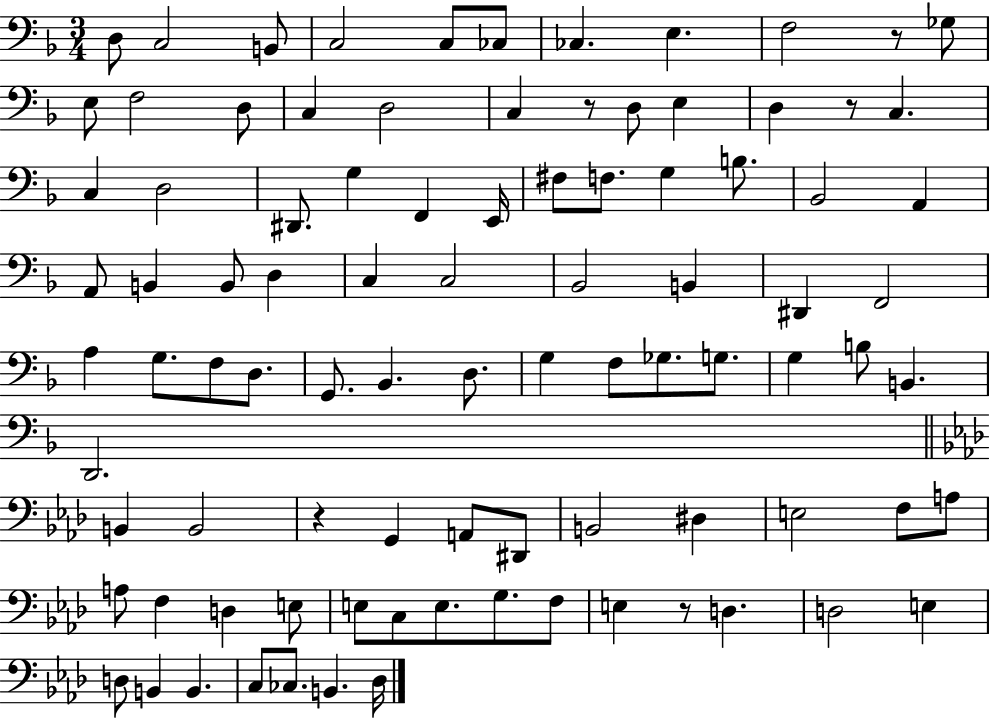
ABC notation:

X:1
T:
M:3/4
L:1/8
K:F clef=bass
D, C,4 =B,, | C,4 C, _C, | _C,3 E,3 | F,4 z _G, |
E, F,4 D, | C,2 D,4 | C,2 z D, E,2 | D,2 z C,3 |
C,2 D,4 | ^D,,3/2 G,2 F,,2 E,,/2 | ^F, =F,3/2 G,2 =B,3/2 | B,,4 A,,2 |
A,, =B,,2 =B,, D,2 | C,2 C,4 | B,,4 =B,,2 | ^D,,2 F,,4 |
A,2 G,3/2 F, D,3/2 | G,,3/2 B,,3 D,3/2 | G,2 F, _G,3/2 =G,3/2 | G,2 =B, =B,,3 |
D,,6 ||
K:Ab clef=bass
=B,,2 =B,,4 | z2 G,,2 =A,, ^D,, | =B,,4 ^D,2 | =E,4 F, =A, |
=A, F,2 =D,2 =E, | =E, C, =E,3/2 G,3/2 F, | =E,2 z =D,3 | =D,4 =E,2 |
=D, =B,,2 =B,,3 | C, _C,3/2 =B,,3 D,/2 |]